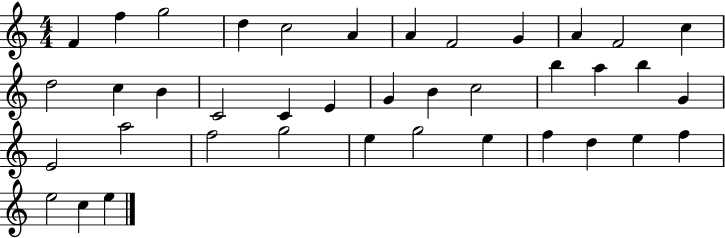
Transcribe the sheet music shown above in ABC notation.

X:1
T:
M:4/4
L:1/8
K:C
F2 f2 g4 | d2 c4 A2 | A2 F4 G2 | A2 F4 c2 |
d4 c2 B2 | C4 C2 E2 | G2 B2 c4 | b2 a2 b2 G2 |
E4 a4 | f4 g4 | e2 g4 e2 | f2 d2 e2 f2 |
e4 c2 e2 |]